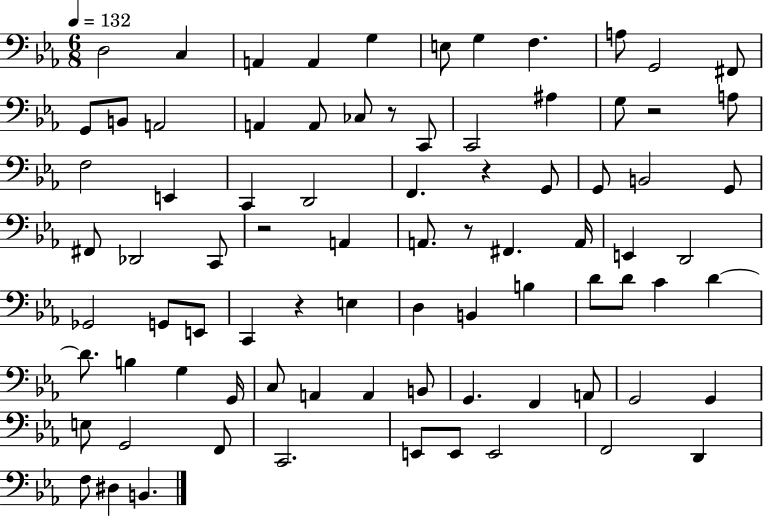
X:1
T:
M:6/8
L:1/8
Q:1/4=132
K:Eb clef=bass
D,4 C,2 | =A,,2 =A,,2 G,2 | =E, G,2 F,3 | =A, G,,4 ^F,, |
G,, =B,, =A,,4 | =A,,2 =A,, _C, z =C,, | C,,4 ^A,2 | G, z4 =A, |
F,4 =E,,2 | C,,2 D,,4 | F,,3 z2 G,, | G,, =B,,4 G,, |
^F,, _D,,4 C,, | z4 =A,,2 | =A,,3/2 z ^F,,3 =A,,/2 | =E,,2 D,,4 |
_G,,4 =G,, =E,, | C,,2 z2 =E,2 | D,2 =B,,2 =B,2 | D D C2 D2- |
D3/2 =B,2 G,2 G,,/2 | C, =A,,2 =A,,2 =B,, | G,,3 F,,2 =A,, | G,,4 G,,2 |
=E, G,,4 F,, | C,,6 | =E,, =E,, =E,,4 | F,,4 D,,2 |
F, ^D,2 =B,,3 |]